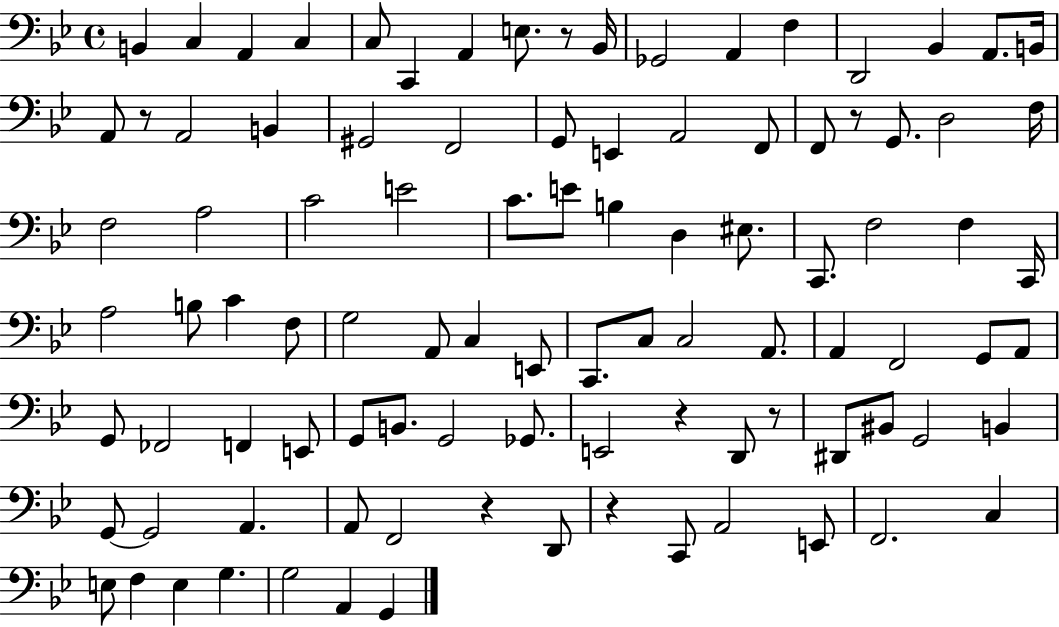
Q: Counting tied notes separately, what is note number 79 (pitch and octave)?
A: C2